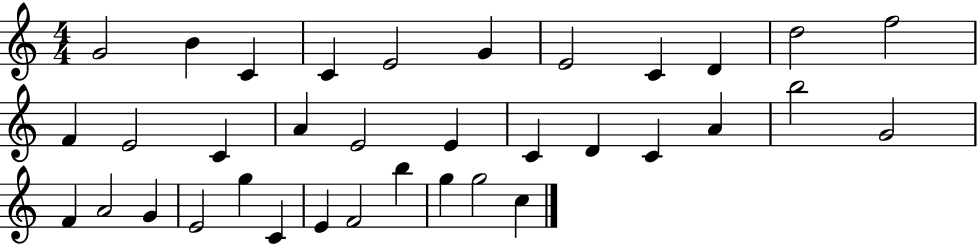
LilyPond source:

{
  \clef treble
  \numericTimeSignature
  \time 4/4
  \key c \major
  g'2 b'4 c'4 | c'4 e'2 g'4 | e'2 c'4 d'4 | d''2 f''2 | \break f'4 e'2 c'4 | a'4 e'2 e'4 | c'4 d'4 c'4 a'4 | b''2 g'2 | \break f'4 a'2 g'4 | e'2 g''4 c'4 | e'4 f'2 b''4 | g''4 g''2 c''4 | \break \bar "|."
}